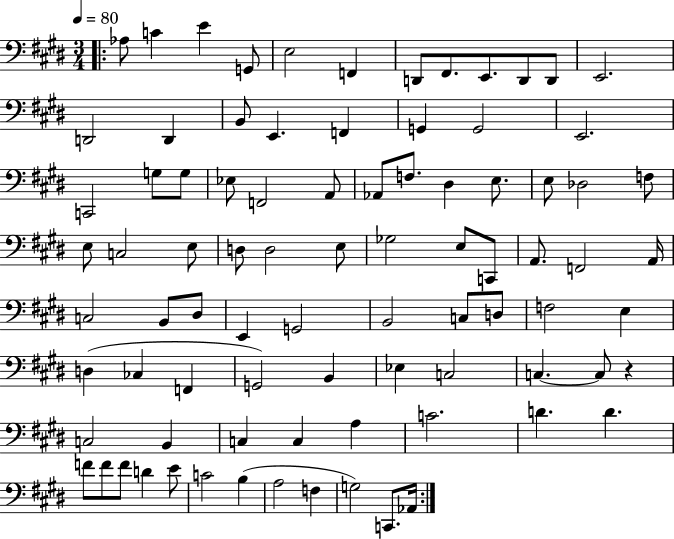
Ab3/e C4/q E4/q G2/e E3/h F2/q D2/e F#2/e. E2/e. D2/e D2/e E2/h. D2/h D2/q B2/e E2/q. F2/q G2/q G2/h E2/h. C2/h G3/e G3/e Eb3/e F2/h A2/e Ab2/e F3/e. D#3/q E3/e. E3/e Db3/h F3/e E3/e C3/h E3/e D3/e D3/h E3/e Gb3/h E3/e C2/e A2/e. F2/h A2/s C3/h B2/e D#3/e E2/q G2/h B2/h C3/e D3/e F3/h E3/q D3/q Cb3/q F2/q G2/h B2/q Eb3/q C3/h C3/q. C3/e R/q C3/h B2/q C3/q C3/q A3/q C4/h. D4/q. D4/q. F4/e F4/e F4/e D4/q E4/e C4/h B3/q A3/h F3/q G3/h C2/e. Ab2/s